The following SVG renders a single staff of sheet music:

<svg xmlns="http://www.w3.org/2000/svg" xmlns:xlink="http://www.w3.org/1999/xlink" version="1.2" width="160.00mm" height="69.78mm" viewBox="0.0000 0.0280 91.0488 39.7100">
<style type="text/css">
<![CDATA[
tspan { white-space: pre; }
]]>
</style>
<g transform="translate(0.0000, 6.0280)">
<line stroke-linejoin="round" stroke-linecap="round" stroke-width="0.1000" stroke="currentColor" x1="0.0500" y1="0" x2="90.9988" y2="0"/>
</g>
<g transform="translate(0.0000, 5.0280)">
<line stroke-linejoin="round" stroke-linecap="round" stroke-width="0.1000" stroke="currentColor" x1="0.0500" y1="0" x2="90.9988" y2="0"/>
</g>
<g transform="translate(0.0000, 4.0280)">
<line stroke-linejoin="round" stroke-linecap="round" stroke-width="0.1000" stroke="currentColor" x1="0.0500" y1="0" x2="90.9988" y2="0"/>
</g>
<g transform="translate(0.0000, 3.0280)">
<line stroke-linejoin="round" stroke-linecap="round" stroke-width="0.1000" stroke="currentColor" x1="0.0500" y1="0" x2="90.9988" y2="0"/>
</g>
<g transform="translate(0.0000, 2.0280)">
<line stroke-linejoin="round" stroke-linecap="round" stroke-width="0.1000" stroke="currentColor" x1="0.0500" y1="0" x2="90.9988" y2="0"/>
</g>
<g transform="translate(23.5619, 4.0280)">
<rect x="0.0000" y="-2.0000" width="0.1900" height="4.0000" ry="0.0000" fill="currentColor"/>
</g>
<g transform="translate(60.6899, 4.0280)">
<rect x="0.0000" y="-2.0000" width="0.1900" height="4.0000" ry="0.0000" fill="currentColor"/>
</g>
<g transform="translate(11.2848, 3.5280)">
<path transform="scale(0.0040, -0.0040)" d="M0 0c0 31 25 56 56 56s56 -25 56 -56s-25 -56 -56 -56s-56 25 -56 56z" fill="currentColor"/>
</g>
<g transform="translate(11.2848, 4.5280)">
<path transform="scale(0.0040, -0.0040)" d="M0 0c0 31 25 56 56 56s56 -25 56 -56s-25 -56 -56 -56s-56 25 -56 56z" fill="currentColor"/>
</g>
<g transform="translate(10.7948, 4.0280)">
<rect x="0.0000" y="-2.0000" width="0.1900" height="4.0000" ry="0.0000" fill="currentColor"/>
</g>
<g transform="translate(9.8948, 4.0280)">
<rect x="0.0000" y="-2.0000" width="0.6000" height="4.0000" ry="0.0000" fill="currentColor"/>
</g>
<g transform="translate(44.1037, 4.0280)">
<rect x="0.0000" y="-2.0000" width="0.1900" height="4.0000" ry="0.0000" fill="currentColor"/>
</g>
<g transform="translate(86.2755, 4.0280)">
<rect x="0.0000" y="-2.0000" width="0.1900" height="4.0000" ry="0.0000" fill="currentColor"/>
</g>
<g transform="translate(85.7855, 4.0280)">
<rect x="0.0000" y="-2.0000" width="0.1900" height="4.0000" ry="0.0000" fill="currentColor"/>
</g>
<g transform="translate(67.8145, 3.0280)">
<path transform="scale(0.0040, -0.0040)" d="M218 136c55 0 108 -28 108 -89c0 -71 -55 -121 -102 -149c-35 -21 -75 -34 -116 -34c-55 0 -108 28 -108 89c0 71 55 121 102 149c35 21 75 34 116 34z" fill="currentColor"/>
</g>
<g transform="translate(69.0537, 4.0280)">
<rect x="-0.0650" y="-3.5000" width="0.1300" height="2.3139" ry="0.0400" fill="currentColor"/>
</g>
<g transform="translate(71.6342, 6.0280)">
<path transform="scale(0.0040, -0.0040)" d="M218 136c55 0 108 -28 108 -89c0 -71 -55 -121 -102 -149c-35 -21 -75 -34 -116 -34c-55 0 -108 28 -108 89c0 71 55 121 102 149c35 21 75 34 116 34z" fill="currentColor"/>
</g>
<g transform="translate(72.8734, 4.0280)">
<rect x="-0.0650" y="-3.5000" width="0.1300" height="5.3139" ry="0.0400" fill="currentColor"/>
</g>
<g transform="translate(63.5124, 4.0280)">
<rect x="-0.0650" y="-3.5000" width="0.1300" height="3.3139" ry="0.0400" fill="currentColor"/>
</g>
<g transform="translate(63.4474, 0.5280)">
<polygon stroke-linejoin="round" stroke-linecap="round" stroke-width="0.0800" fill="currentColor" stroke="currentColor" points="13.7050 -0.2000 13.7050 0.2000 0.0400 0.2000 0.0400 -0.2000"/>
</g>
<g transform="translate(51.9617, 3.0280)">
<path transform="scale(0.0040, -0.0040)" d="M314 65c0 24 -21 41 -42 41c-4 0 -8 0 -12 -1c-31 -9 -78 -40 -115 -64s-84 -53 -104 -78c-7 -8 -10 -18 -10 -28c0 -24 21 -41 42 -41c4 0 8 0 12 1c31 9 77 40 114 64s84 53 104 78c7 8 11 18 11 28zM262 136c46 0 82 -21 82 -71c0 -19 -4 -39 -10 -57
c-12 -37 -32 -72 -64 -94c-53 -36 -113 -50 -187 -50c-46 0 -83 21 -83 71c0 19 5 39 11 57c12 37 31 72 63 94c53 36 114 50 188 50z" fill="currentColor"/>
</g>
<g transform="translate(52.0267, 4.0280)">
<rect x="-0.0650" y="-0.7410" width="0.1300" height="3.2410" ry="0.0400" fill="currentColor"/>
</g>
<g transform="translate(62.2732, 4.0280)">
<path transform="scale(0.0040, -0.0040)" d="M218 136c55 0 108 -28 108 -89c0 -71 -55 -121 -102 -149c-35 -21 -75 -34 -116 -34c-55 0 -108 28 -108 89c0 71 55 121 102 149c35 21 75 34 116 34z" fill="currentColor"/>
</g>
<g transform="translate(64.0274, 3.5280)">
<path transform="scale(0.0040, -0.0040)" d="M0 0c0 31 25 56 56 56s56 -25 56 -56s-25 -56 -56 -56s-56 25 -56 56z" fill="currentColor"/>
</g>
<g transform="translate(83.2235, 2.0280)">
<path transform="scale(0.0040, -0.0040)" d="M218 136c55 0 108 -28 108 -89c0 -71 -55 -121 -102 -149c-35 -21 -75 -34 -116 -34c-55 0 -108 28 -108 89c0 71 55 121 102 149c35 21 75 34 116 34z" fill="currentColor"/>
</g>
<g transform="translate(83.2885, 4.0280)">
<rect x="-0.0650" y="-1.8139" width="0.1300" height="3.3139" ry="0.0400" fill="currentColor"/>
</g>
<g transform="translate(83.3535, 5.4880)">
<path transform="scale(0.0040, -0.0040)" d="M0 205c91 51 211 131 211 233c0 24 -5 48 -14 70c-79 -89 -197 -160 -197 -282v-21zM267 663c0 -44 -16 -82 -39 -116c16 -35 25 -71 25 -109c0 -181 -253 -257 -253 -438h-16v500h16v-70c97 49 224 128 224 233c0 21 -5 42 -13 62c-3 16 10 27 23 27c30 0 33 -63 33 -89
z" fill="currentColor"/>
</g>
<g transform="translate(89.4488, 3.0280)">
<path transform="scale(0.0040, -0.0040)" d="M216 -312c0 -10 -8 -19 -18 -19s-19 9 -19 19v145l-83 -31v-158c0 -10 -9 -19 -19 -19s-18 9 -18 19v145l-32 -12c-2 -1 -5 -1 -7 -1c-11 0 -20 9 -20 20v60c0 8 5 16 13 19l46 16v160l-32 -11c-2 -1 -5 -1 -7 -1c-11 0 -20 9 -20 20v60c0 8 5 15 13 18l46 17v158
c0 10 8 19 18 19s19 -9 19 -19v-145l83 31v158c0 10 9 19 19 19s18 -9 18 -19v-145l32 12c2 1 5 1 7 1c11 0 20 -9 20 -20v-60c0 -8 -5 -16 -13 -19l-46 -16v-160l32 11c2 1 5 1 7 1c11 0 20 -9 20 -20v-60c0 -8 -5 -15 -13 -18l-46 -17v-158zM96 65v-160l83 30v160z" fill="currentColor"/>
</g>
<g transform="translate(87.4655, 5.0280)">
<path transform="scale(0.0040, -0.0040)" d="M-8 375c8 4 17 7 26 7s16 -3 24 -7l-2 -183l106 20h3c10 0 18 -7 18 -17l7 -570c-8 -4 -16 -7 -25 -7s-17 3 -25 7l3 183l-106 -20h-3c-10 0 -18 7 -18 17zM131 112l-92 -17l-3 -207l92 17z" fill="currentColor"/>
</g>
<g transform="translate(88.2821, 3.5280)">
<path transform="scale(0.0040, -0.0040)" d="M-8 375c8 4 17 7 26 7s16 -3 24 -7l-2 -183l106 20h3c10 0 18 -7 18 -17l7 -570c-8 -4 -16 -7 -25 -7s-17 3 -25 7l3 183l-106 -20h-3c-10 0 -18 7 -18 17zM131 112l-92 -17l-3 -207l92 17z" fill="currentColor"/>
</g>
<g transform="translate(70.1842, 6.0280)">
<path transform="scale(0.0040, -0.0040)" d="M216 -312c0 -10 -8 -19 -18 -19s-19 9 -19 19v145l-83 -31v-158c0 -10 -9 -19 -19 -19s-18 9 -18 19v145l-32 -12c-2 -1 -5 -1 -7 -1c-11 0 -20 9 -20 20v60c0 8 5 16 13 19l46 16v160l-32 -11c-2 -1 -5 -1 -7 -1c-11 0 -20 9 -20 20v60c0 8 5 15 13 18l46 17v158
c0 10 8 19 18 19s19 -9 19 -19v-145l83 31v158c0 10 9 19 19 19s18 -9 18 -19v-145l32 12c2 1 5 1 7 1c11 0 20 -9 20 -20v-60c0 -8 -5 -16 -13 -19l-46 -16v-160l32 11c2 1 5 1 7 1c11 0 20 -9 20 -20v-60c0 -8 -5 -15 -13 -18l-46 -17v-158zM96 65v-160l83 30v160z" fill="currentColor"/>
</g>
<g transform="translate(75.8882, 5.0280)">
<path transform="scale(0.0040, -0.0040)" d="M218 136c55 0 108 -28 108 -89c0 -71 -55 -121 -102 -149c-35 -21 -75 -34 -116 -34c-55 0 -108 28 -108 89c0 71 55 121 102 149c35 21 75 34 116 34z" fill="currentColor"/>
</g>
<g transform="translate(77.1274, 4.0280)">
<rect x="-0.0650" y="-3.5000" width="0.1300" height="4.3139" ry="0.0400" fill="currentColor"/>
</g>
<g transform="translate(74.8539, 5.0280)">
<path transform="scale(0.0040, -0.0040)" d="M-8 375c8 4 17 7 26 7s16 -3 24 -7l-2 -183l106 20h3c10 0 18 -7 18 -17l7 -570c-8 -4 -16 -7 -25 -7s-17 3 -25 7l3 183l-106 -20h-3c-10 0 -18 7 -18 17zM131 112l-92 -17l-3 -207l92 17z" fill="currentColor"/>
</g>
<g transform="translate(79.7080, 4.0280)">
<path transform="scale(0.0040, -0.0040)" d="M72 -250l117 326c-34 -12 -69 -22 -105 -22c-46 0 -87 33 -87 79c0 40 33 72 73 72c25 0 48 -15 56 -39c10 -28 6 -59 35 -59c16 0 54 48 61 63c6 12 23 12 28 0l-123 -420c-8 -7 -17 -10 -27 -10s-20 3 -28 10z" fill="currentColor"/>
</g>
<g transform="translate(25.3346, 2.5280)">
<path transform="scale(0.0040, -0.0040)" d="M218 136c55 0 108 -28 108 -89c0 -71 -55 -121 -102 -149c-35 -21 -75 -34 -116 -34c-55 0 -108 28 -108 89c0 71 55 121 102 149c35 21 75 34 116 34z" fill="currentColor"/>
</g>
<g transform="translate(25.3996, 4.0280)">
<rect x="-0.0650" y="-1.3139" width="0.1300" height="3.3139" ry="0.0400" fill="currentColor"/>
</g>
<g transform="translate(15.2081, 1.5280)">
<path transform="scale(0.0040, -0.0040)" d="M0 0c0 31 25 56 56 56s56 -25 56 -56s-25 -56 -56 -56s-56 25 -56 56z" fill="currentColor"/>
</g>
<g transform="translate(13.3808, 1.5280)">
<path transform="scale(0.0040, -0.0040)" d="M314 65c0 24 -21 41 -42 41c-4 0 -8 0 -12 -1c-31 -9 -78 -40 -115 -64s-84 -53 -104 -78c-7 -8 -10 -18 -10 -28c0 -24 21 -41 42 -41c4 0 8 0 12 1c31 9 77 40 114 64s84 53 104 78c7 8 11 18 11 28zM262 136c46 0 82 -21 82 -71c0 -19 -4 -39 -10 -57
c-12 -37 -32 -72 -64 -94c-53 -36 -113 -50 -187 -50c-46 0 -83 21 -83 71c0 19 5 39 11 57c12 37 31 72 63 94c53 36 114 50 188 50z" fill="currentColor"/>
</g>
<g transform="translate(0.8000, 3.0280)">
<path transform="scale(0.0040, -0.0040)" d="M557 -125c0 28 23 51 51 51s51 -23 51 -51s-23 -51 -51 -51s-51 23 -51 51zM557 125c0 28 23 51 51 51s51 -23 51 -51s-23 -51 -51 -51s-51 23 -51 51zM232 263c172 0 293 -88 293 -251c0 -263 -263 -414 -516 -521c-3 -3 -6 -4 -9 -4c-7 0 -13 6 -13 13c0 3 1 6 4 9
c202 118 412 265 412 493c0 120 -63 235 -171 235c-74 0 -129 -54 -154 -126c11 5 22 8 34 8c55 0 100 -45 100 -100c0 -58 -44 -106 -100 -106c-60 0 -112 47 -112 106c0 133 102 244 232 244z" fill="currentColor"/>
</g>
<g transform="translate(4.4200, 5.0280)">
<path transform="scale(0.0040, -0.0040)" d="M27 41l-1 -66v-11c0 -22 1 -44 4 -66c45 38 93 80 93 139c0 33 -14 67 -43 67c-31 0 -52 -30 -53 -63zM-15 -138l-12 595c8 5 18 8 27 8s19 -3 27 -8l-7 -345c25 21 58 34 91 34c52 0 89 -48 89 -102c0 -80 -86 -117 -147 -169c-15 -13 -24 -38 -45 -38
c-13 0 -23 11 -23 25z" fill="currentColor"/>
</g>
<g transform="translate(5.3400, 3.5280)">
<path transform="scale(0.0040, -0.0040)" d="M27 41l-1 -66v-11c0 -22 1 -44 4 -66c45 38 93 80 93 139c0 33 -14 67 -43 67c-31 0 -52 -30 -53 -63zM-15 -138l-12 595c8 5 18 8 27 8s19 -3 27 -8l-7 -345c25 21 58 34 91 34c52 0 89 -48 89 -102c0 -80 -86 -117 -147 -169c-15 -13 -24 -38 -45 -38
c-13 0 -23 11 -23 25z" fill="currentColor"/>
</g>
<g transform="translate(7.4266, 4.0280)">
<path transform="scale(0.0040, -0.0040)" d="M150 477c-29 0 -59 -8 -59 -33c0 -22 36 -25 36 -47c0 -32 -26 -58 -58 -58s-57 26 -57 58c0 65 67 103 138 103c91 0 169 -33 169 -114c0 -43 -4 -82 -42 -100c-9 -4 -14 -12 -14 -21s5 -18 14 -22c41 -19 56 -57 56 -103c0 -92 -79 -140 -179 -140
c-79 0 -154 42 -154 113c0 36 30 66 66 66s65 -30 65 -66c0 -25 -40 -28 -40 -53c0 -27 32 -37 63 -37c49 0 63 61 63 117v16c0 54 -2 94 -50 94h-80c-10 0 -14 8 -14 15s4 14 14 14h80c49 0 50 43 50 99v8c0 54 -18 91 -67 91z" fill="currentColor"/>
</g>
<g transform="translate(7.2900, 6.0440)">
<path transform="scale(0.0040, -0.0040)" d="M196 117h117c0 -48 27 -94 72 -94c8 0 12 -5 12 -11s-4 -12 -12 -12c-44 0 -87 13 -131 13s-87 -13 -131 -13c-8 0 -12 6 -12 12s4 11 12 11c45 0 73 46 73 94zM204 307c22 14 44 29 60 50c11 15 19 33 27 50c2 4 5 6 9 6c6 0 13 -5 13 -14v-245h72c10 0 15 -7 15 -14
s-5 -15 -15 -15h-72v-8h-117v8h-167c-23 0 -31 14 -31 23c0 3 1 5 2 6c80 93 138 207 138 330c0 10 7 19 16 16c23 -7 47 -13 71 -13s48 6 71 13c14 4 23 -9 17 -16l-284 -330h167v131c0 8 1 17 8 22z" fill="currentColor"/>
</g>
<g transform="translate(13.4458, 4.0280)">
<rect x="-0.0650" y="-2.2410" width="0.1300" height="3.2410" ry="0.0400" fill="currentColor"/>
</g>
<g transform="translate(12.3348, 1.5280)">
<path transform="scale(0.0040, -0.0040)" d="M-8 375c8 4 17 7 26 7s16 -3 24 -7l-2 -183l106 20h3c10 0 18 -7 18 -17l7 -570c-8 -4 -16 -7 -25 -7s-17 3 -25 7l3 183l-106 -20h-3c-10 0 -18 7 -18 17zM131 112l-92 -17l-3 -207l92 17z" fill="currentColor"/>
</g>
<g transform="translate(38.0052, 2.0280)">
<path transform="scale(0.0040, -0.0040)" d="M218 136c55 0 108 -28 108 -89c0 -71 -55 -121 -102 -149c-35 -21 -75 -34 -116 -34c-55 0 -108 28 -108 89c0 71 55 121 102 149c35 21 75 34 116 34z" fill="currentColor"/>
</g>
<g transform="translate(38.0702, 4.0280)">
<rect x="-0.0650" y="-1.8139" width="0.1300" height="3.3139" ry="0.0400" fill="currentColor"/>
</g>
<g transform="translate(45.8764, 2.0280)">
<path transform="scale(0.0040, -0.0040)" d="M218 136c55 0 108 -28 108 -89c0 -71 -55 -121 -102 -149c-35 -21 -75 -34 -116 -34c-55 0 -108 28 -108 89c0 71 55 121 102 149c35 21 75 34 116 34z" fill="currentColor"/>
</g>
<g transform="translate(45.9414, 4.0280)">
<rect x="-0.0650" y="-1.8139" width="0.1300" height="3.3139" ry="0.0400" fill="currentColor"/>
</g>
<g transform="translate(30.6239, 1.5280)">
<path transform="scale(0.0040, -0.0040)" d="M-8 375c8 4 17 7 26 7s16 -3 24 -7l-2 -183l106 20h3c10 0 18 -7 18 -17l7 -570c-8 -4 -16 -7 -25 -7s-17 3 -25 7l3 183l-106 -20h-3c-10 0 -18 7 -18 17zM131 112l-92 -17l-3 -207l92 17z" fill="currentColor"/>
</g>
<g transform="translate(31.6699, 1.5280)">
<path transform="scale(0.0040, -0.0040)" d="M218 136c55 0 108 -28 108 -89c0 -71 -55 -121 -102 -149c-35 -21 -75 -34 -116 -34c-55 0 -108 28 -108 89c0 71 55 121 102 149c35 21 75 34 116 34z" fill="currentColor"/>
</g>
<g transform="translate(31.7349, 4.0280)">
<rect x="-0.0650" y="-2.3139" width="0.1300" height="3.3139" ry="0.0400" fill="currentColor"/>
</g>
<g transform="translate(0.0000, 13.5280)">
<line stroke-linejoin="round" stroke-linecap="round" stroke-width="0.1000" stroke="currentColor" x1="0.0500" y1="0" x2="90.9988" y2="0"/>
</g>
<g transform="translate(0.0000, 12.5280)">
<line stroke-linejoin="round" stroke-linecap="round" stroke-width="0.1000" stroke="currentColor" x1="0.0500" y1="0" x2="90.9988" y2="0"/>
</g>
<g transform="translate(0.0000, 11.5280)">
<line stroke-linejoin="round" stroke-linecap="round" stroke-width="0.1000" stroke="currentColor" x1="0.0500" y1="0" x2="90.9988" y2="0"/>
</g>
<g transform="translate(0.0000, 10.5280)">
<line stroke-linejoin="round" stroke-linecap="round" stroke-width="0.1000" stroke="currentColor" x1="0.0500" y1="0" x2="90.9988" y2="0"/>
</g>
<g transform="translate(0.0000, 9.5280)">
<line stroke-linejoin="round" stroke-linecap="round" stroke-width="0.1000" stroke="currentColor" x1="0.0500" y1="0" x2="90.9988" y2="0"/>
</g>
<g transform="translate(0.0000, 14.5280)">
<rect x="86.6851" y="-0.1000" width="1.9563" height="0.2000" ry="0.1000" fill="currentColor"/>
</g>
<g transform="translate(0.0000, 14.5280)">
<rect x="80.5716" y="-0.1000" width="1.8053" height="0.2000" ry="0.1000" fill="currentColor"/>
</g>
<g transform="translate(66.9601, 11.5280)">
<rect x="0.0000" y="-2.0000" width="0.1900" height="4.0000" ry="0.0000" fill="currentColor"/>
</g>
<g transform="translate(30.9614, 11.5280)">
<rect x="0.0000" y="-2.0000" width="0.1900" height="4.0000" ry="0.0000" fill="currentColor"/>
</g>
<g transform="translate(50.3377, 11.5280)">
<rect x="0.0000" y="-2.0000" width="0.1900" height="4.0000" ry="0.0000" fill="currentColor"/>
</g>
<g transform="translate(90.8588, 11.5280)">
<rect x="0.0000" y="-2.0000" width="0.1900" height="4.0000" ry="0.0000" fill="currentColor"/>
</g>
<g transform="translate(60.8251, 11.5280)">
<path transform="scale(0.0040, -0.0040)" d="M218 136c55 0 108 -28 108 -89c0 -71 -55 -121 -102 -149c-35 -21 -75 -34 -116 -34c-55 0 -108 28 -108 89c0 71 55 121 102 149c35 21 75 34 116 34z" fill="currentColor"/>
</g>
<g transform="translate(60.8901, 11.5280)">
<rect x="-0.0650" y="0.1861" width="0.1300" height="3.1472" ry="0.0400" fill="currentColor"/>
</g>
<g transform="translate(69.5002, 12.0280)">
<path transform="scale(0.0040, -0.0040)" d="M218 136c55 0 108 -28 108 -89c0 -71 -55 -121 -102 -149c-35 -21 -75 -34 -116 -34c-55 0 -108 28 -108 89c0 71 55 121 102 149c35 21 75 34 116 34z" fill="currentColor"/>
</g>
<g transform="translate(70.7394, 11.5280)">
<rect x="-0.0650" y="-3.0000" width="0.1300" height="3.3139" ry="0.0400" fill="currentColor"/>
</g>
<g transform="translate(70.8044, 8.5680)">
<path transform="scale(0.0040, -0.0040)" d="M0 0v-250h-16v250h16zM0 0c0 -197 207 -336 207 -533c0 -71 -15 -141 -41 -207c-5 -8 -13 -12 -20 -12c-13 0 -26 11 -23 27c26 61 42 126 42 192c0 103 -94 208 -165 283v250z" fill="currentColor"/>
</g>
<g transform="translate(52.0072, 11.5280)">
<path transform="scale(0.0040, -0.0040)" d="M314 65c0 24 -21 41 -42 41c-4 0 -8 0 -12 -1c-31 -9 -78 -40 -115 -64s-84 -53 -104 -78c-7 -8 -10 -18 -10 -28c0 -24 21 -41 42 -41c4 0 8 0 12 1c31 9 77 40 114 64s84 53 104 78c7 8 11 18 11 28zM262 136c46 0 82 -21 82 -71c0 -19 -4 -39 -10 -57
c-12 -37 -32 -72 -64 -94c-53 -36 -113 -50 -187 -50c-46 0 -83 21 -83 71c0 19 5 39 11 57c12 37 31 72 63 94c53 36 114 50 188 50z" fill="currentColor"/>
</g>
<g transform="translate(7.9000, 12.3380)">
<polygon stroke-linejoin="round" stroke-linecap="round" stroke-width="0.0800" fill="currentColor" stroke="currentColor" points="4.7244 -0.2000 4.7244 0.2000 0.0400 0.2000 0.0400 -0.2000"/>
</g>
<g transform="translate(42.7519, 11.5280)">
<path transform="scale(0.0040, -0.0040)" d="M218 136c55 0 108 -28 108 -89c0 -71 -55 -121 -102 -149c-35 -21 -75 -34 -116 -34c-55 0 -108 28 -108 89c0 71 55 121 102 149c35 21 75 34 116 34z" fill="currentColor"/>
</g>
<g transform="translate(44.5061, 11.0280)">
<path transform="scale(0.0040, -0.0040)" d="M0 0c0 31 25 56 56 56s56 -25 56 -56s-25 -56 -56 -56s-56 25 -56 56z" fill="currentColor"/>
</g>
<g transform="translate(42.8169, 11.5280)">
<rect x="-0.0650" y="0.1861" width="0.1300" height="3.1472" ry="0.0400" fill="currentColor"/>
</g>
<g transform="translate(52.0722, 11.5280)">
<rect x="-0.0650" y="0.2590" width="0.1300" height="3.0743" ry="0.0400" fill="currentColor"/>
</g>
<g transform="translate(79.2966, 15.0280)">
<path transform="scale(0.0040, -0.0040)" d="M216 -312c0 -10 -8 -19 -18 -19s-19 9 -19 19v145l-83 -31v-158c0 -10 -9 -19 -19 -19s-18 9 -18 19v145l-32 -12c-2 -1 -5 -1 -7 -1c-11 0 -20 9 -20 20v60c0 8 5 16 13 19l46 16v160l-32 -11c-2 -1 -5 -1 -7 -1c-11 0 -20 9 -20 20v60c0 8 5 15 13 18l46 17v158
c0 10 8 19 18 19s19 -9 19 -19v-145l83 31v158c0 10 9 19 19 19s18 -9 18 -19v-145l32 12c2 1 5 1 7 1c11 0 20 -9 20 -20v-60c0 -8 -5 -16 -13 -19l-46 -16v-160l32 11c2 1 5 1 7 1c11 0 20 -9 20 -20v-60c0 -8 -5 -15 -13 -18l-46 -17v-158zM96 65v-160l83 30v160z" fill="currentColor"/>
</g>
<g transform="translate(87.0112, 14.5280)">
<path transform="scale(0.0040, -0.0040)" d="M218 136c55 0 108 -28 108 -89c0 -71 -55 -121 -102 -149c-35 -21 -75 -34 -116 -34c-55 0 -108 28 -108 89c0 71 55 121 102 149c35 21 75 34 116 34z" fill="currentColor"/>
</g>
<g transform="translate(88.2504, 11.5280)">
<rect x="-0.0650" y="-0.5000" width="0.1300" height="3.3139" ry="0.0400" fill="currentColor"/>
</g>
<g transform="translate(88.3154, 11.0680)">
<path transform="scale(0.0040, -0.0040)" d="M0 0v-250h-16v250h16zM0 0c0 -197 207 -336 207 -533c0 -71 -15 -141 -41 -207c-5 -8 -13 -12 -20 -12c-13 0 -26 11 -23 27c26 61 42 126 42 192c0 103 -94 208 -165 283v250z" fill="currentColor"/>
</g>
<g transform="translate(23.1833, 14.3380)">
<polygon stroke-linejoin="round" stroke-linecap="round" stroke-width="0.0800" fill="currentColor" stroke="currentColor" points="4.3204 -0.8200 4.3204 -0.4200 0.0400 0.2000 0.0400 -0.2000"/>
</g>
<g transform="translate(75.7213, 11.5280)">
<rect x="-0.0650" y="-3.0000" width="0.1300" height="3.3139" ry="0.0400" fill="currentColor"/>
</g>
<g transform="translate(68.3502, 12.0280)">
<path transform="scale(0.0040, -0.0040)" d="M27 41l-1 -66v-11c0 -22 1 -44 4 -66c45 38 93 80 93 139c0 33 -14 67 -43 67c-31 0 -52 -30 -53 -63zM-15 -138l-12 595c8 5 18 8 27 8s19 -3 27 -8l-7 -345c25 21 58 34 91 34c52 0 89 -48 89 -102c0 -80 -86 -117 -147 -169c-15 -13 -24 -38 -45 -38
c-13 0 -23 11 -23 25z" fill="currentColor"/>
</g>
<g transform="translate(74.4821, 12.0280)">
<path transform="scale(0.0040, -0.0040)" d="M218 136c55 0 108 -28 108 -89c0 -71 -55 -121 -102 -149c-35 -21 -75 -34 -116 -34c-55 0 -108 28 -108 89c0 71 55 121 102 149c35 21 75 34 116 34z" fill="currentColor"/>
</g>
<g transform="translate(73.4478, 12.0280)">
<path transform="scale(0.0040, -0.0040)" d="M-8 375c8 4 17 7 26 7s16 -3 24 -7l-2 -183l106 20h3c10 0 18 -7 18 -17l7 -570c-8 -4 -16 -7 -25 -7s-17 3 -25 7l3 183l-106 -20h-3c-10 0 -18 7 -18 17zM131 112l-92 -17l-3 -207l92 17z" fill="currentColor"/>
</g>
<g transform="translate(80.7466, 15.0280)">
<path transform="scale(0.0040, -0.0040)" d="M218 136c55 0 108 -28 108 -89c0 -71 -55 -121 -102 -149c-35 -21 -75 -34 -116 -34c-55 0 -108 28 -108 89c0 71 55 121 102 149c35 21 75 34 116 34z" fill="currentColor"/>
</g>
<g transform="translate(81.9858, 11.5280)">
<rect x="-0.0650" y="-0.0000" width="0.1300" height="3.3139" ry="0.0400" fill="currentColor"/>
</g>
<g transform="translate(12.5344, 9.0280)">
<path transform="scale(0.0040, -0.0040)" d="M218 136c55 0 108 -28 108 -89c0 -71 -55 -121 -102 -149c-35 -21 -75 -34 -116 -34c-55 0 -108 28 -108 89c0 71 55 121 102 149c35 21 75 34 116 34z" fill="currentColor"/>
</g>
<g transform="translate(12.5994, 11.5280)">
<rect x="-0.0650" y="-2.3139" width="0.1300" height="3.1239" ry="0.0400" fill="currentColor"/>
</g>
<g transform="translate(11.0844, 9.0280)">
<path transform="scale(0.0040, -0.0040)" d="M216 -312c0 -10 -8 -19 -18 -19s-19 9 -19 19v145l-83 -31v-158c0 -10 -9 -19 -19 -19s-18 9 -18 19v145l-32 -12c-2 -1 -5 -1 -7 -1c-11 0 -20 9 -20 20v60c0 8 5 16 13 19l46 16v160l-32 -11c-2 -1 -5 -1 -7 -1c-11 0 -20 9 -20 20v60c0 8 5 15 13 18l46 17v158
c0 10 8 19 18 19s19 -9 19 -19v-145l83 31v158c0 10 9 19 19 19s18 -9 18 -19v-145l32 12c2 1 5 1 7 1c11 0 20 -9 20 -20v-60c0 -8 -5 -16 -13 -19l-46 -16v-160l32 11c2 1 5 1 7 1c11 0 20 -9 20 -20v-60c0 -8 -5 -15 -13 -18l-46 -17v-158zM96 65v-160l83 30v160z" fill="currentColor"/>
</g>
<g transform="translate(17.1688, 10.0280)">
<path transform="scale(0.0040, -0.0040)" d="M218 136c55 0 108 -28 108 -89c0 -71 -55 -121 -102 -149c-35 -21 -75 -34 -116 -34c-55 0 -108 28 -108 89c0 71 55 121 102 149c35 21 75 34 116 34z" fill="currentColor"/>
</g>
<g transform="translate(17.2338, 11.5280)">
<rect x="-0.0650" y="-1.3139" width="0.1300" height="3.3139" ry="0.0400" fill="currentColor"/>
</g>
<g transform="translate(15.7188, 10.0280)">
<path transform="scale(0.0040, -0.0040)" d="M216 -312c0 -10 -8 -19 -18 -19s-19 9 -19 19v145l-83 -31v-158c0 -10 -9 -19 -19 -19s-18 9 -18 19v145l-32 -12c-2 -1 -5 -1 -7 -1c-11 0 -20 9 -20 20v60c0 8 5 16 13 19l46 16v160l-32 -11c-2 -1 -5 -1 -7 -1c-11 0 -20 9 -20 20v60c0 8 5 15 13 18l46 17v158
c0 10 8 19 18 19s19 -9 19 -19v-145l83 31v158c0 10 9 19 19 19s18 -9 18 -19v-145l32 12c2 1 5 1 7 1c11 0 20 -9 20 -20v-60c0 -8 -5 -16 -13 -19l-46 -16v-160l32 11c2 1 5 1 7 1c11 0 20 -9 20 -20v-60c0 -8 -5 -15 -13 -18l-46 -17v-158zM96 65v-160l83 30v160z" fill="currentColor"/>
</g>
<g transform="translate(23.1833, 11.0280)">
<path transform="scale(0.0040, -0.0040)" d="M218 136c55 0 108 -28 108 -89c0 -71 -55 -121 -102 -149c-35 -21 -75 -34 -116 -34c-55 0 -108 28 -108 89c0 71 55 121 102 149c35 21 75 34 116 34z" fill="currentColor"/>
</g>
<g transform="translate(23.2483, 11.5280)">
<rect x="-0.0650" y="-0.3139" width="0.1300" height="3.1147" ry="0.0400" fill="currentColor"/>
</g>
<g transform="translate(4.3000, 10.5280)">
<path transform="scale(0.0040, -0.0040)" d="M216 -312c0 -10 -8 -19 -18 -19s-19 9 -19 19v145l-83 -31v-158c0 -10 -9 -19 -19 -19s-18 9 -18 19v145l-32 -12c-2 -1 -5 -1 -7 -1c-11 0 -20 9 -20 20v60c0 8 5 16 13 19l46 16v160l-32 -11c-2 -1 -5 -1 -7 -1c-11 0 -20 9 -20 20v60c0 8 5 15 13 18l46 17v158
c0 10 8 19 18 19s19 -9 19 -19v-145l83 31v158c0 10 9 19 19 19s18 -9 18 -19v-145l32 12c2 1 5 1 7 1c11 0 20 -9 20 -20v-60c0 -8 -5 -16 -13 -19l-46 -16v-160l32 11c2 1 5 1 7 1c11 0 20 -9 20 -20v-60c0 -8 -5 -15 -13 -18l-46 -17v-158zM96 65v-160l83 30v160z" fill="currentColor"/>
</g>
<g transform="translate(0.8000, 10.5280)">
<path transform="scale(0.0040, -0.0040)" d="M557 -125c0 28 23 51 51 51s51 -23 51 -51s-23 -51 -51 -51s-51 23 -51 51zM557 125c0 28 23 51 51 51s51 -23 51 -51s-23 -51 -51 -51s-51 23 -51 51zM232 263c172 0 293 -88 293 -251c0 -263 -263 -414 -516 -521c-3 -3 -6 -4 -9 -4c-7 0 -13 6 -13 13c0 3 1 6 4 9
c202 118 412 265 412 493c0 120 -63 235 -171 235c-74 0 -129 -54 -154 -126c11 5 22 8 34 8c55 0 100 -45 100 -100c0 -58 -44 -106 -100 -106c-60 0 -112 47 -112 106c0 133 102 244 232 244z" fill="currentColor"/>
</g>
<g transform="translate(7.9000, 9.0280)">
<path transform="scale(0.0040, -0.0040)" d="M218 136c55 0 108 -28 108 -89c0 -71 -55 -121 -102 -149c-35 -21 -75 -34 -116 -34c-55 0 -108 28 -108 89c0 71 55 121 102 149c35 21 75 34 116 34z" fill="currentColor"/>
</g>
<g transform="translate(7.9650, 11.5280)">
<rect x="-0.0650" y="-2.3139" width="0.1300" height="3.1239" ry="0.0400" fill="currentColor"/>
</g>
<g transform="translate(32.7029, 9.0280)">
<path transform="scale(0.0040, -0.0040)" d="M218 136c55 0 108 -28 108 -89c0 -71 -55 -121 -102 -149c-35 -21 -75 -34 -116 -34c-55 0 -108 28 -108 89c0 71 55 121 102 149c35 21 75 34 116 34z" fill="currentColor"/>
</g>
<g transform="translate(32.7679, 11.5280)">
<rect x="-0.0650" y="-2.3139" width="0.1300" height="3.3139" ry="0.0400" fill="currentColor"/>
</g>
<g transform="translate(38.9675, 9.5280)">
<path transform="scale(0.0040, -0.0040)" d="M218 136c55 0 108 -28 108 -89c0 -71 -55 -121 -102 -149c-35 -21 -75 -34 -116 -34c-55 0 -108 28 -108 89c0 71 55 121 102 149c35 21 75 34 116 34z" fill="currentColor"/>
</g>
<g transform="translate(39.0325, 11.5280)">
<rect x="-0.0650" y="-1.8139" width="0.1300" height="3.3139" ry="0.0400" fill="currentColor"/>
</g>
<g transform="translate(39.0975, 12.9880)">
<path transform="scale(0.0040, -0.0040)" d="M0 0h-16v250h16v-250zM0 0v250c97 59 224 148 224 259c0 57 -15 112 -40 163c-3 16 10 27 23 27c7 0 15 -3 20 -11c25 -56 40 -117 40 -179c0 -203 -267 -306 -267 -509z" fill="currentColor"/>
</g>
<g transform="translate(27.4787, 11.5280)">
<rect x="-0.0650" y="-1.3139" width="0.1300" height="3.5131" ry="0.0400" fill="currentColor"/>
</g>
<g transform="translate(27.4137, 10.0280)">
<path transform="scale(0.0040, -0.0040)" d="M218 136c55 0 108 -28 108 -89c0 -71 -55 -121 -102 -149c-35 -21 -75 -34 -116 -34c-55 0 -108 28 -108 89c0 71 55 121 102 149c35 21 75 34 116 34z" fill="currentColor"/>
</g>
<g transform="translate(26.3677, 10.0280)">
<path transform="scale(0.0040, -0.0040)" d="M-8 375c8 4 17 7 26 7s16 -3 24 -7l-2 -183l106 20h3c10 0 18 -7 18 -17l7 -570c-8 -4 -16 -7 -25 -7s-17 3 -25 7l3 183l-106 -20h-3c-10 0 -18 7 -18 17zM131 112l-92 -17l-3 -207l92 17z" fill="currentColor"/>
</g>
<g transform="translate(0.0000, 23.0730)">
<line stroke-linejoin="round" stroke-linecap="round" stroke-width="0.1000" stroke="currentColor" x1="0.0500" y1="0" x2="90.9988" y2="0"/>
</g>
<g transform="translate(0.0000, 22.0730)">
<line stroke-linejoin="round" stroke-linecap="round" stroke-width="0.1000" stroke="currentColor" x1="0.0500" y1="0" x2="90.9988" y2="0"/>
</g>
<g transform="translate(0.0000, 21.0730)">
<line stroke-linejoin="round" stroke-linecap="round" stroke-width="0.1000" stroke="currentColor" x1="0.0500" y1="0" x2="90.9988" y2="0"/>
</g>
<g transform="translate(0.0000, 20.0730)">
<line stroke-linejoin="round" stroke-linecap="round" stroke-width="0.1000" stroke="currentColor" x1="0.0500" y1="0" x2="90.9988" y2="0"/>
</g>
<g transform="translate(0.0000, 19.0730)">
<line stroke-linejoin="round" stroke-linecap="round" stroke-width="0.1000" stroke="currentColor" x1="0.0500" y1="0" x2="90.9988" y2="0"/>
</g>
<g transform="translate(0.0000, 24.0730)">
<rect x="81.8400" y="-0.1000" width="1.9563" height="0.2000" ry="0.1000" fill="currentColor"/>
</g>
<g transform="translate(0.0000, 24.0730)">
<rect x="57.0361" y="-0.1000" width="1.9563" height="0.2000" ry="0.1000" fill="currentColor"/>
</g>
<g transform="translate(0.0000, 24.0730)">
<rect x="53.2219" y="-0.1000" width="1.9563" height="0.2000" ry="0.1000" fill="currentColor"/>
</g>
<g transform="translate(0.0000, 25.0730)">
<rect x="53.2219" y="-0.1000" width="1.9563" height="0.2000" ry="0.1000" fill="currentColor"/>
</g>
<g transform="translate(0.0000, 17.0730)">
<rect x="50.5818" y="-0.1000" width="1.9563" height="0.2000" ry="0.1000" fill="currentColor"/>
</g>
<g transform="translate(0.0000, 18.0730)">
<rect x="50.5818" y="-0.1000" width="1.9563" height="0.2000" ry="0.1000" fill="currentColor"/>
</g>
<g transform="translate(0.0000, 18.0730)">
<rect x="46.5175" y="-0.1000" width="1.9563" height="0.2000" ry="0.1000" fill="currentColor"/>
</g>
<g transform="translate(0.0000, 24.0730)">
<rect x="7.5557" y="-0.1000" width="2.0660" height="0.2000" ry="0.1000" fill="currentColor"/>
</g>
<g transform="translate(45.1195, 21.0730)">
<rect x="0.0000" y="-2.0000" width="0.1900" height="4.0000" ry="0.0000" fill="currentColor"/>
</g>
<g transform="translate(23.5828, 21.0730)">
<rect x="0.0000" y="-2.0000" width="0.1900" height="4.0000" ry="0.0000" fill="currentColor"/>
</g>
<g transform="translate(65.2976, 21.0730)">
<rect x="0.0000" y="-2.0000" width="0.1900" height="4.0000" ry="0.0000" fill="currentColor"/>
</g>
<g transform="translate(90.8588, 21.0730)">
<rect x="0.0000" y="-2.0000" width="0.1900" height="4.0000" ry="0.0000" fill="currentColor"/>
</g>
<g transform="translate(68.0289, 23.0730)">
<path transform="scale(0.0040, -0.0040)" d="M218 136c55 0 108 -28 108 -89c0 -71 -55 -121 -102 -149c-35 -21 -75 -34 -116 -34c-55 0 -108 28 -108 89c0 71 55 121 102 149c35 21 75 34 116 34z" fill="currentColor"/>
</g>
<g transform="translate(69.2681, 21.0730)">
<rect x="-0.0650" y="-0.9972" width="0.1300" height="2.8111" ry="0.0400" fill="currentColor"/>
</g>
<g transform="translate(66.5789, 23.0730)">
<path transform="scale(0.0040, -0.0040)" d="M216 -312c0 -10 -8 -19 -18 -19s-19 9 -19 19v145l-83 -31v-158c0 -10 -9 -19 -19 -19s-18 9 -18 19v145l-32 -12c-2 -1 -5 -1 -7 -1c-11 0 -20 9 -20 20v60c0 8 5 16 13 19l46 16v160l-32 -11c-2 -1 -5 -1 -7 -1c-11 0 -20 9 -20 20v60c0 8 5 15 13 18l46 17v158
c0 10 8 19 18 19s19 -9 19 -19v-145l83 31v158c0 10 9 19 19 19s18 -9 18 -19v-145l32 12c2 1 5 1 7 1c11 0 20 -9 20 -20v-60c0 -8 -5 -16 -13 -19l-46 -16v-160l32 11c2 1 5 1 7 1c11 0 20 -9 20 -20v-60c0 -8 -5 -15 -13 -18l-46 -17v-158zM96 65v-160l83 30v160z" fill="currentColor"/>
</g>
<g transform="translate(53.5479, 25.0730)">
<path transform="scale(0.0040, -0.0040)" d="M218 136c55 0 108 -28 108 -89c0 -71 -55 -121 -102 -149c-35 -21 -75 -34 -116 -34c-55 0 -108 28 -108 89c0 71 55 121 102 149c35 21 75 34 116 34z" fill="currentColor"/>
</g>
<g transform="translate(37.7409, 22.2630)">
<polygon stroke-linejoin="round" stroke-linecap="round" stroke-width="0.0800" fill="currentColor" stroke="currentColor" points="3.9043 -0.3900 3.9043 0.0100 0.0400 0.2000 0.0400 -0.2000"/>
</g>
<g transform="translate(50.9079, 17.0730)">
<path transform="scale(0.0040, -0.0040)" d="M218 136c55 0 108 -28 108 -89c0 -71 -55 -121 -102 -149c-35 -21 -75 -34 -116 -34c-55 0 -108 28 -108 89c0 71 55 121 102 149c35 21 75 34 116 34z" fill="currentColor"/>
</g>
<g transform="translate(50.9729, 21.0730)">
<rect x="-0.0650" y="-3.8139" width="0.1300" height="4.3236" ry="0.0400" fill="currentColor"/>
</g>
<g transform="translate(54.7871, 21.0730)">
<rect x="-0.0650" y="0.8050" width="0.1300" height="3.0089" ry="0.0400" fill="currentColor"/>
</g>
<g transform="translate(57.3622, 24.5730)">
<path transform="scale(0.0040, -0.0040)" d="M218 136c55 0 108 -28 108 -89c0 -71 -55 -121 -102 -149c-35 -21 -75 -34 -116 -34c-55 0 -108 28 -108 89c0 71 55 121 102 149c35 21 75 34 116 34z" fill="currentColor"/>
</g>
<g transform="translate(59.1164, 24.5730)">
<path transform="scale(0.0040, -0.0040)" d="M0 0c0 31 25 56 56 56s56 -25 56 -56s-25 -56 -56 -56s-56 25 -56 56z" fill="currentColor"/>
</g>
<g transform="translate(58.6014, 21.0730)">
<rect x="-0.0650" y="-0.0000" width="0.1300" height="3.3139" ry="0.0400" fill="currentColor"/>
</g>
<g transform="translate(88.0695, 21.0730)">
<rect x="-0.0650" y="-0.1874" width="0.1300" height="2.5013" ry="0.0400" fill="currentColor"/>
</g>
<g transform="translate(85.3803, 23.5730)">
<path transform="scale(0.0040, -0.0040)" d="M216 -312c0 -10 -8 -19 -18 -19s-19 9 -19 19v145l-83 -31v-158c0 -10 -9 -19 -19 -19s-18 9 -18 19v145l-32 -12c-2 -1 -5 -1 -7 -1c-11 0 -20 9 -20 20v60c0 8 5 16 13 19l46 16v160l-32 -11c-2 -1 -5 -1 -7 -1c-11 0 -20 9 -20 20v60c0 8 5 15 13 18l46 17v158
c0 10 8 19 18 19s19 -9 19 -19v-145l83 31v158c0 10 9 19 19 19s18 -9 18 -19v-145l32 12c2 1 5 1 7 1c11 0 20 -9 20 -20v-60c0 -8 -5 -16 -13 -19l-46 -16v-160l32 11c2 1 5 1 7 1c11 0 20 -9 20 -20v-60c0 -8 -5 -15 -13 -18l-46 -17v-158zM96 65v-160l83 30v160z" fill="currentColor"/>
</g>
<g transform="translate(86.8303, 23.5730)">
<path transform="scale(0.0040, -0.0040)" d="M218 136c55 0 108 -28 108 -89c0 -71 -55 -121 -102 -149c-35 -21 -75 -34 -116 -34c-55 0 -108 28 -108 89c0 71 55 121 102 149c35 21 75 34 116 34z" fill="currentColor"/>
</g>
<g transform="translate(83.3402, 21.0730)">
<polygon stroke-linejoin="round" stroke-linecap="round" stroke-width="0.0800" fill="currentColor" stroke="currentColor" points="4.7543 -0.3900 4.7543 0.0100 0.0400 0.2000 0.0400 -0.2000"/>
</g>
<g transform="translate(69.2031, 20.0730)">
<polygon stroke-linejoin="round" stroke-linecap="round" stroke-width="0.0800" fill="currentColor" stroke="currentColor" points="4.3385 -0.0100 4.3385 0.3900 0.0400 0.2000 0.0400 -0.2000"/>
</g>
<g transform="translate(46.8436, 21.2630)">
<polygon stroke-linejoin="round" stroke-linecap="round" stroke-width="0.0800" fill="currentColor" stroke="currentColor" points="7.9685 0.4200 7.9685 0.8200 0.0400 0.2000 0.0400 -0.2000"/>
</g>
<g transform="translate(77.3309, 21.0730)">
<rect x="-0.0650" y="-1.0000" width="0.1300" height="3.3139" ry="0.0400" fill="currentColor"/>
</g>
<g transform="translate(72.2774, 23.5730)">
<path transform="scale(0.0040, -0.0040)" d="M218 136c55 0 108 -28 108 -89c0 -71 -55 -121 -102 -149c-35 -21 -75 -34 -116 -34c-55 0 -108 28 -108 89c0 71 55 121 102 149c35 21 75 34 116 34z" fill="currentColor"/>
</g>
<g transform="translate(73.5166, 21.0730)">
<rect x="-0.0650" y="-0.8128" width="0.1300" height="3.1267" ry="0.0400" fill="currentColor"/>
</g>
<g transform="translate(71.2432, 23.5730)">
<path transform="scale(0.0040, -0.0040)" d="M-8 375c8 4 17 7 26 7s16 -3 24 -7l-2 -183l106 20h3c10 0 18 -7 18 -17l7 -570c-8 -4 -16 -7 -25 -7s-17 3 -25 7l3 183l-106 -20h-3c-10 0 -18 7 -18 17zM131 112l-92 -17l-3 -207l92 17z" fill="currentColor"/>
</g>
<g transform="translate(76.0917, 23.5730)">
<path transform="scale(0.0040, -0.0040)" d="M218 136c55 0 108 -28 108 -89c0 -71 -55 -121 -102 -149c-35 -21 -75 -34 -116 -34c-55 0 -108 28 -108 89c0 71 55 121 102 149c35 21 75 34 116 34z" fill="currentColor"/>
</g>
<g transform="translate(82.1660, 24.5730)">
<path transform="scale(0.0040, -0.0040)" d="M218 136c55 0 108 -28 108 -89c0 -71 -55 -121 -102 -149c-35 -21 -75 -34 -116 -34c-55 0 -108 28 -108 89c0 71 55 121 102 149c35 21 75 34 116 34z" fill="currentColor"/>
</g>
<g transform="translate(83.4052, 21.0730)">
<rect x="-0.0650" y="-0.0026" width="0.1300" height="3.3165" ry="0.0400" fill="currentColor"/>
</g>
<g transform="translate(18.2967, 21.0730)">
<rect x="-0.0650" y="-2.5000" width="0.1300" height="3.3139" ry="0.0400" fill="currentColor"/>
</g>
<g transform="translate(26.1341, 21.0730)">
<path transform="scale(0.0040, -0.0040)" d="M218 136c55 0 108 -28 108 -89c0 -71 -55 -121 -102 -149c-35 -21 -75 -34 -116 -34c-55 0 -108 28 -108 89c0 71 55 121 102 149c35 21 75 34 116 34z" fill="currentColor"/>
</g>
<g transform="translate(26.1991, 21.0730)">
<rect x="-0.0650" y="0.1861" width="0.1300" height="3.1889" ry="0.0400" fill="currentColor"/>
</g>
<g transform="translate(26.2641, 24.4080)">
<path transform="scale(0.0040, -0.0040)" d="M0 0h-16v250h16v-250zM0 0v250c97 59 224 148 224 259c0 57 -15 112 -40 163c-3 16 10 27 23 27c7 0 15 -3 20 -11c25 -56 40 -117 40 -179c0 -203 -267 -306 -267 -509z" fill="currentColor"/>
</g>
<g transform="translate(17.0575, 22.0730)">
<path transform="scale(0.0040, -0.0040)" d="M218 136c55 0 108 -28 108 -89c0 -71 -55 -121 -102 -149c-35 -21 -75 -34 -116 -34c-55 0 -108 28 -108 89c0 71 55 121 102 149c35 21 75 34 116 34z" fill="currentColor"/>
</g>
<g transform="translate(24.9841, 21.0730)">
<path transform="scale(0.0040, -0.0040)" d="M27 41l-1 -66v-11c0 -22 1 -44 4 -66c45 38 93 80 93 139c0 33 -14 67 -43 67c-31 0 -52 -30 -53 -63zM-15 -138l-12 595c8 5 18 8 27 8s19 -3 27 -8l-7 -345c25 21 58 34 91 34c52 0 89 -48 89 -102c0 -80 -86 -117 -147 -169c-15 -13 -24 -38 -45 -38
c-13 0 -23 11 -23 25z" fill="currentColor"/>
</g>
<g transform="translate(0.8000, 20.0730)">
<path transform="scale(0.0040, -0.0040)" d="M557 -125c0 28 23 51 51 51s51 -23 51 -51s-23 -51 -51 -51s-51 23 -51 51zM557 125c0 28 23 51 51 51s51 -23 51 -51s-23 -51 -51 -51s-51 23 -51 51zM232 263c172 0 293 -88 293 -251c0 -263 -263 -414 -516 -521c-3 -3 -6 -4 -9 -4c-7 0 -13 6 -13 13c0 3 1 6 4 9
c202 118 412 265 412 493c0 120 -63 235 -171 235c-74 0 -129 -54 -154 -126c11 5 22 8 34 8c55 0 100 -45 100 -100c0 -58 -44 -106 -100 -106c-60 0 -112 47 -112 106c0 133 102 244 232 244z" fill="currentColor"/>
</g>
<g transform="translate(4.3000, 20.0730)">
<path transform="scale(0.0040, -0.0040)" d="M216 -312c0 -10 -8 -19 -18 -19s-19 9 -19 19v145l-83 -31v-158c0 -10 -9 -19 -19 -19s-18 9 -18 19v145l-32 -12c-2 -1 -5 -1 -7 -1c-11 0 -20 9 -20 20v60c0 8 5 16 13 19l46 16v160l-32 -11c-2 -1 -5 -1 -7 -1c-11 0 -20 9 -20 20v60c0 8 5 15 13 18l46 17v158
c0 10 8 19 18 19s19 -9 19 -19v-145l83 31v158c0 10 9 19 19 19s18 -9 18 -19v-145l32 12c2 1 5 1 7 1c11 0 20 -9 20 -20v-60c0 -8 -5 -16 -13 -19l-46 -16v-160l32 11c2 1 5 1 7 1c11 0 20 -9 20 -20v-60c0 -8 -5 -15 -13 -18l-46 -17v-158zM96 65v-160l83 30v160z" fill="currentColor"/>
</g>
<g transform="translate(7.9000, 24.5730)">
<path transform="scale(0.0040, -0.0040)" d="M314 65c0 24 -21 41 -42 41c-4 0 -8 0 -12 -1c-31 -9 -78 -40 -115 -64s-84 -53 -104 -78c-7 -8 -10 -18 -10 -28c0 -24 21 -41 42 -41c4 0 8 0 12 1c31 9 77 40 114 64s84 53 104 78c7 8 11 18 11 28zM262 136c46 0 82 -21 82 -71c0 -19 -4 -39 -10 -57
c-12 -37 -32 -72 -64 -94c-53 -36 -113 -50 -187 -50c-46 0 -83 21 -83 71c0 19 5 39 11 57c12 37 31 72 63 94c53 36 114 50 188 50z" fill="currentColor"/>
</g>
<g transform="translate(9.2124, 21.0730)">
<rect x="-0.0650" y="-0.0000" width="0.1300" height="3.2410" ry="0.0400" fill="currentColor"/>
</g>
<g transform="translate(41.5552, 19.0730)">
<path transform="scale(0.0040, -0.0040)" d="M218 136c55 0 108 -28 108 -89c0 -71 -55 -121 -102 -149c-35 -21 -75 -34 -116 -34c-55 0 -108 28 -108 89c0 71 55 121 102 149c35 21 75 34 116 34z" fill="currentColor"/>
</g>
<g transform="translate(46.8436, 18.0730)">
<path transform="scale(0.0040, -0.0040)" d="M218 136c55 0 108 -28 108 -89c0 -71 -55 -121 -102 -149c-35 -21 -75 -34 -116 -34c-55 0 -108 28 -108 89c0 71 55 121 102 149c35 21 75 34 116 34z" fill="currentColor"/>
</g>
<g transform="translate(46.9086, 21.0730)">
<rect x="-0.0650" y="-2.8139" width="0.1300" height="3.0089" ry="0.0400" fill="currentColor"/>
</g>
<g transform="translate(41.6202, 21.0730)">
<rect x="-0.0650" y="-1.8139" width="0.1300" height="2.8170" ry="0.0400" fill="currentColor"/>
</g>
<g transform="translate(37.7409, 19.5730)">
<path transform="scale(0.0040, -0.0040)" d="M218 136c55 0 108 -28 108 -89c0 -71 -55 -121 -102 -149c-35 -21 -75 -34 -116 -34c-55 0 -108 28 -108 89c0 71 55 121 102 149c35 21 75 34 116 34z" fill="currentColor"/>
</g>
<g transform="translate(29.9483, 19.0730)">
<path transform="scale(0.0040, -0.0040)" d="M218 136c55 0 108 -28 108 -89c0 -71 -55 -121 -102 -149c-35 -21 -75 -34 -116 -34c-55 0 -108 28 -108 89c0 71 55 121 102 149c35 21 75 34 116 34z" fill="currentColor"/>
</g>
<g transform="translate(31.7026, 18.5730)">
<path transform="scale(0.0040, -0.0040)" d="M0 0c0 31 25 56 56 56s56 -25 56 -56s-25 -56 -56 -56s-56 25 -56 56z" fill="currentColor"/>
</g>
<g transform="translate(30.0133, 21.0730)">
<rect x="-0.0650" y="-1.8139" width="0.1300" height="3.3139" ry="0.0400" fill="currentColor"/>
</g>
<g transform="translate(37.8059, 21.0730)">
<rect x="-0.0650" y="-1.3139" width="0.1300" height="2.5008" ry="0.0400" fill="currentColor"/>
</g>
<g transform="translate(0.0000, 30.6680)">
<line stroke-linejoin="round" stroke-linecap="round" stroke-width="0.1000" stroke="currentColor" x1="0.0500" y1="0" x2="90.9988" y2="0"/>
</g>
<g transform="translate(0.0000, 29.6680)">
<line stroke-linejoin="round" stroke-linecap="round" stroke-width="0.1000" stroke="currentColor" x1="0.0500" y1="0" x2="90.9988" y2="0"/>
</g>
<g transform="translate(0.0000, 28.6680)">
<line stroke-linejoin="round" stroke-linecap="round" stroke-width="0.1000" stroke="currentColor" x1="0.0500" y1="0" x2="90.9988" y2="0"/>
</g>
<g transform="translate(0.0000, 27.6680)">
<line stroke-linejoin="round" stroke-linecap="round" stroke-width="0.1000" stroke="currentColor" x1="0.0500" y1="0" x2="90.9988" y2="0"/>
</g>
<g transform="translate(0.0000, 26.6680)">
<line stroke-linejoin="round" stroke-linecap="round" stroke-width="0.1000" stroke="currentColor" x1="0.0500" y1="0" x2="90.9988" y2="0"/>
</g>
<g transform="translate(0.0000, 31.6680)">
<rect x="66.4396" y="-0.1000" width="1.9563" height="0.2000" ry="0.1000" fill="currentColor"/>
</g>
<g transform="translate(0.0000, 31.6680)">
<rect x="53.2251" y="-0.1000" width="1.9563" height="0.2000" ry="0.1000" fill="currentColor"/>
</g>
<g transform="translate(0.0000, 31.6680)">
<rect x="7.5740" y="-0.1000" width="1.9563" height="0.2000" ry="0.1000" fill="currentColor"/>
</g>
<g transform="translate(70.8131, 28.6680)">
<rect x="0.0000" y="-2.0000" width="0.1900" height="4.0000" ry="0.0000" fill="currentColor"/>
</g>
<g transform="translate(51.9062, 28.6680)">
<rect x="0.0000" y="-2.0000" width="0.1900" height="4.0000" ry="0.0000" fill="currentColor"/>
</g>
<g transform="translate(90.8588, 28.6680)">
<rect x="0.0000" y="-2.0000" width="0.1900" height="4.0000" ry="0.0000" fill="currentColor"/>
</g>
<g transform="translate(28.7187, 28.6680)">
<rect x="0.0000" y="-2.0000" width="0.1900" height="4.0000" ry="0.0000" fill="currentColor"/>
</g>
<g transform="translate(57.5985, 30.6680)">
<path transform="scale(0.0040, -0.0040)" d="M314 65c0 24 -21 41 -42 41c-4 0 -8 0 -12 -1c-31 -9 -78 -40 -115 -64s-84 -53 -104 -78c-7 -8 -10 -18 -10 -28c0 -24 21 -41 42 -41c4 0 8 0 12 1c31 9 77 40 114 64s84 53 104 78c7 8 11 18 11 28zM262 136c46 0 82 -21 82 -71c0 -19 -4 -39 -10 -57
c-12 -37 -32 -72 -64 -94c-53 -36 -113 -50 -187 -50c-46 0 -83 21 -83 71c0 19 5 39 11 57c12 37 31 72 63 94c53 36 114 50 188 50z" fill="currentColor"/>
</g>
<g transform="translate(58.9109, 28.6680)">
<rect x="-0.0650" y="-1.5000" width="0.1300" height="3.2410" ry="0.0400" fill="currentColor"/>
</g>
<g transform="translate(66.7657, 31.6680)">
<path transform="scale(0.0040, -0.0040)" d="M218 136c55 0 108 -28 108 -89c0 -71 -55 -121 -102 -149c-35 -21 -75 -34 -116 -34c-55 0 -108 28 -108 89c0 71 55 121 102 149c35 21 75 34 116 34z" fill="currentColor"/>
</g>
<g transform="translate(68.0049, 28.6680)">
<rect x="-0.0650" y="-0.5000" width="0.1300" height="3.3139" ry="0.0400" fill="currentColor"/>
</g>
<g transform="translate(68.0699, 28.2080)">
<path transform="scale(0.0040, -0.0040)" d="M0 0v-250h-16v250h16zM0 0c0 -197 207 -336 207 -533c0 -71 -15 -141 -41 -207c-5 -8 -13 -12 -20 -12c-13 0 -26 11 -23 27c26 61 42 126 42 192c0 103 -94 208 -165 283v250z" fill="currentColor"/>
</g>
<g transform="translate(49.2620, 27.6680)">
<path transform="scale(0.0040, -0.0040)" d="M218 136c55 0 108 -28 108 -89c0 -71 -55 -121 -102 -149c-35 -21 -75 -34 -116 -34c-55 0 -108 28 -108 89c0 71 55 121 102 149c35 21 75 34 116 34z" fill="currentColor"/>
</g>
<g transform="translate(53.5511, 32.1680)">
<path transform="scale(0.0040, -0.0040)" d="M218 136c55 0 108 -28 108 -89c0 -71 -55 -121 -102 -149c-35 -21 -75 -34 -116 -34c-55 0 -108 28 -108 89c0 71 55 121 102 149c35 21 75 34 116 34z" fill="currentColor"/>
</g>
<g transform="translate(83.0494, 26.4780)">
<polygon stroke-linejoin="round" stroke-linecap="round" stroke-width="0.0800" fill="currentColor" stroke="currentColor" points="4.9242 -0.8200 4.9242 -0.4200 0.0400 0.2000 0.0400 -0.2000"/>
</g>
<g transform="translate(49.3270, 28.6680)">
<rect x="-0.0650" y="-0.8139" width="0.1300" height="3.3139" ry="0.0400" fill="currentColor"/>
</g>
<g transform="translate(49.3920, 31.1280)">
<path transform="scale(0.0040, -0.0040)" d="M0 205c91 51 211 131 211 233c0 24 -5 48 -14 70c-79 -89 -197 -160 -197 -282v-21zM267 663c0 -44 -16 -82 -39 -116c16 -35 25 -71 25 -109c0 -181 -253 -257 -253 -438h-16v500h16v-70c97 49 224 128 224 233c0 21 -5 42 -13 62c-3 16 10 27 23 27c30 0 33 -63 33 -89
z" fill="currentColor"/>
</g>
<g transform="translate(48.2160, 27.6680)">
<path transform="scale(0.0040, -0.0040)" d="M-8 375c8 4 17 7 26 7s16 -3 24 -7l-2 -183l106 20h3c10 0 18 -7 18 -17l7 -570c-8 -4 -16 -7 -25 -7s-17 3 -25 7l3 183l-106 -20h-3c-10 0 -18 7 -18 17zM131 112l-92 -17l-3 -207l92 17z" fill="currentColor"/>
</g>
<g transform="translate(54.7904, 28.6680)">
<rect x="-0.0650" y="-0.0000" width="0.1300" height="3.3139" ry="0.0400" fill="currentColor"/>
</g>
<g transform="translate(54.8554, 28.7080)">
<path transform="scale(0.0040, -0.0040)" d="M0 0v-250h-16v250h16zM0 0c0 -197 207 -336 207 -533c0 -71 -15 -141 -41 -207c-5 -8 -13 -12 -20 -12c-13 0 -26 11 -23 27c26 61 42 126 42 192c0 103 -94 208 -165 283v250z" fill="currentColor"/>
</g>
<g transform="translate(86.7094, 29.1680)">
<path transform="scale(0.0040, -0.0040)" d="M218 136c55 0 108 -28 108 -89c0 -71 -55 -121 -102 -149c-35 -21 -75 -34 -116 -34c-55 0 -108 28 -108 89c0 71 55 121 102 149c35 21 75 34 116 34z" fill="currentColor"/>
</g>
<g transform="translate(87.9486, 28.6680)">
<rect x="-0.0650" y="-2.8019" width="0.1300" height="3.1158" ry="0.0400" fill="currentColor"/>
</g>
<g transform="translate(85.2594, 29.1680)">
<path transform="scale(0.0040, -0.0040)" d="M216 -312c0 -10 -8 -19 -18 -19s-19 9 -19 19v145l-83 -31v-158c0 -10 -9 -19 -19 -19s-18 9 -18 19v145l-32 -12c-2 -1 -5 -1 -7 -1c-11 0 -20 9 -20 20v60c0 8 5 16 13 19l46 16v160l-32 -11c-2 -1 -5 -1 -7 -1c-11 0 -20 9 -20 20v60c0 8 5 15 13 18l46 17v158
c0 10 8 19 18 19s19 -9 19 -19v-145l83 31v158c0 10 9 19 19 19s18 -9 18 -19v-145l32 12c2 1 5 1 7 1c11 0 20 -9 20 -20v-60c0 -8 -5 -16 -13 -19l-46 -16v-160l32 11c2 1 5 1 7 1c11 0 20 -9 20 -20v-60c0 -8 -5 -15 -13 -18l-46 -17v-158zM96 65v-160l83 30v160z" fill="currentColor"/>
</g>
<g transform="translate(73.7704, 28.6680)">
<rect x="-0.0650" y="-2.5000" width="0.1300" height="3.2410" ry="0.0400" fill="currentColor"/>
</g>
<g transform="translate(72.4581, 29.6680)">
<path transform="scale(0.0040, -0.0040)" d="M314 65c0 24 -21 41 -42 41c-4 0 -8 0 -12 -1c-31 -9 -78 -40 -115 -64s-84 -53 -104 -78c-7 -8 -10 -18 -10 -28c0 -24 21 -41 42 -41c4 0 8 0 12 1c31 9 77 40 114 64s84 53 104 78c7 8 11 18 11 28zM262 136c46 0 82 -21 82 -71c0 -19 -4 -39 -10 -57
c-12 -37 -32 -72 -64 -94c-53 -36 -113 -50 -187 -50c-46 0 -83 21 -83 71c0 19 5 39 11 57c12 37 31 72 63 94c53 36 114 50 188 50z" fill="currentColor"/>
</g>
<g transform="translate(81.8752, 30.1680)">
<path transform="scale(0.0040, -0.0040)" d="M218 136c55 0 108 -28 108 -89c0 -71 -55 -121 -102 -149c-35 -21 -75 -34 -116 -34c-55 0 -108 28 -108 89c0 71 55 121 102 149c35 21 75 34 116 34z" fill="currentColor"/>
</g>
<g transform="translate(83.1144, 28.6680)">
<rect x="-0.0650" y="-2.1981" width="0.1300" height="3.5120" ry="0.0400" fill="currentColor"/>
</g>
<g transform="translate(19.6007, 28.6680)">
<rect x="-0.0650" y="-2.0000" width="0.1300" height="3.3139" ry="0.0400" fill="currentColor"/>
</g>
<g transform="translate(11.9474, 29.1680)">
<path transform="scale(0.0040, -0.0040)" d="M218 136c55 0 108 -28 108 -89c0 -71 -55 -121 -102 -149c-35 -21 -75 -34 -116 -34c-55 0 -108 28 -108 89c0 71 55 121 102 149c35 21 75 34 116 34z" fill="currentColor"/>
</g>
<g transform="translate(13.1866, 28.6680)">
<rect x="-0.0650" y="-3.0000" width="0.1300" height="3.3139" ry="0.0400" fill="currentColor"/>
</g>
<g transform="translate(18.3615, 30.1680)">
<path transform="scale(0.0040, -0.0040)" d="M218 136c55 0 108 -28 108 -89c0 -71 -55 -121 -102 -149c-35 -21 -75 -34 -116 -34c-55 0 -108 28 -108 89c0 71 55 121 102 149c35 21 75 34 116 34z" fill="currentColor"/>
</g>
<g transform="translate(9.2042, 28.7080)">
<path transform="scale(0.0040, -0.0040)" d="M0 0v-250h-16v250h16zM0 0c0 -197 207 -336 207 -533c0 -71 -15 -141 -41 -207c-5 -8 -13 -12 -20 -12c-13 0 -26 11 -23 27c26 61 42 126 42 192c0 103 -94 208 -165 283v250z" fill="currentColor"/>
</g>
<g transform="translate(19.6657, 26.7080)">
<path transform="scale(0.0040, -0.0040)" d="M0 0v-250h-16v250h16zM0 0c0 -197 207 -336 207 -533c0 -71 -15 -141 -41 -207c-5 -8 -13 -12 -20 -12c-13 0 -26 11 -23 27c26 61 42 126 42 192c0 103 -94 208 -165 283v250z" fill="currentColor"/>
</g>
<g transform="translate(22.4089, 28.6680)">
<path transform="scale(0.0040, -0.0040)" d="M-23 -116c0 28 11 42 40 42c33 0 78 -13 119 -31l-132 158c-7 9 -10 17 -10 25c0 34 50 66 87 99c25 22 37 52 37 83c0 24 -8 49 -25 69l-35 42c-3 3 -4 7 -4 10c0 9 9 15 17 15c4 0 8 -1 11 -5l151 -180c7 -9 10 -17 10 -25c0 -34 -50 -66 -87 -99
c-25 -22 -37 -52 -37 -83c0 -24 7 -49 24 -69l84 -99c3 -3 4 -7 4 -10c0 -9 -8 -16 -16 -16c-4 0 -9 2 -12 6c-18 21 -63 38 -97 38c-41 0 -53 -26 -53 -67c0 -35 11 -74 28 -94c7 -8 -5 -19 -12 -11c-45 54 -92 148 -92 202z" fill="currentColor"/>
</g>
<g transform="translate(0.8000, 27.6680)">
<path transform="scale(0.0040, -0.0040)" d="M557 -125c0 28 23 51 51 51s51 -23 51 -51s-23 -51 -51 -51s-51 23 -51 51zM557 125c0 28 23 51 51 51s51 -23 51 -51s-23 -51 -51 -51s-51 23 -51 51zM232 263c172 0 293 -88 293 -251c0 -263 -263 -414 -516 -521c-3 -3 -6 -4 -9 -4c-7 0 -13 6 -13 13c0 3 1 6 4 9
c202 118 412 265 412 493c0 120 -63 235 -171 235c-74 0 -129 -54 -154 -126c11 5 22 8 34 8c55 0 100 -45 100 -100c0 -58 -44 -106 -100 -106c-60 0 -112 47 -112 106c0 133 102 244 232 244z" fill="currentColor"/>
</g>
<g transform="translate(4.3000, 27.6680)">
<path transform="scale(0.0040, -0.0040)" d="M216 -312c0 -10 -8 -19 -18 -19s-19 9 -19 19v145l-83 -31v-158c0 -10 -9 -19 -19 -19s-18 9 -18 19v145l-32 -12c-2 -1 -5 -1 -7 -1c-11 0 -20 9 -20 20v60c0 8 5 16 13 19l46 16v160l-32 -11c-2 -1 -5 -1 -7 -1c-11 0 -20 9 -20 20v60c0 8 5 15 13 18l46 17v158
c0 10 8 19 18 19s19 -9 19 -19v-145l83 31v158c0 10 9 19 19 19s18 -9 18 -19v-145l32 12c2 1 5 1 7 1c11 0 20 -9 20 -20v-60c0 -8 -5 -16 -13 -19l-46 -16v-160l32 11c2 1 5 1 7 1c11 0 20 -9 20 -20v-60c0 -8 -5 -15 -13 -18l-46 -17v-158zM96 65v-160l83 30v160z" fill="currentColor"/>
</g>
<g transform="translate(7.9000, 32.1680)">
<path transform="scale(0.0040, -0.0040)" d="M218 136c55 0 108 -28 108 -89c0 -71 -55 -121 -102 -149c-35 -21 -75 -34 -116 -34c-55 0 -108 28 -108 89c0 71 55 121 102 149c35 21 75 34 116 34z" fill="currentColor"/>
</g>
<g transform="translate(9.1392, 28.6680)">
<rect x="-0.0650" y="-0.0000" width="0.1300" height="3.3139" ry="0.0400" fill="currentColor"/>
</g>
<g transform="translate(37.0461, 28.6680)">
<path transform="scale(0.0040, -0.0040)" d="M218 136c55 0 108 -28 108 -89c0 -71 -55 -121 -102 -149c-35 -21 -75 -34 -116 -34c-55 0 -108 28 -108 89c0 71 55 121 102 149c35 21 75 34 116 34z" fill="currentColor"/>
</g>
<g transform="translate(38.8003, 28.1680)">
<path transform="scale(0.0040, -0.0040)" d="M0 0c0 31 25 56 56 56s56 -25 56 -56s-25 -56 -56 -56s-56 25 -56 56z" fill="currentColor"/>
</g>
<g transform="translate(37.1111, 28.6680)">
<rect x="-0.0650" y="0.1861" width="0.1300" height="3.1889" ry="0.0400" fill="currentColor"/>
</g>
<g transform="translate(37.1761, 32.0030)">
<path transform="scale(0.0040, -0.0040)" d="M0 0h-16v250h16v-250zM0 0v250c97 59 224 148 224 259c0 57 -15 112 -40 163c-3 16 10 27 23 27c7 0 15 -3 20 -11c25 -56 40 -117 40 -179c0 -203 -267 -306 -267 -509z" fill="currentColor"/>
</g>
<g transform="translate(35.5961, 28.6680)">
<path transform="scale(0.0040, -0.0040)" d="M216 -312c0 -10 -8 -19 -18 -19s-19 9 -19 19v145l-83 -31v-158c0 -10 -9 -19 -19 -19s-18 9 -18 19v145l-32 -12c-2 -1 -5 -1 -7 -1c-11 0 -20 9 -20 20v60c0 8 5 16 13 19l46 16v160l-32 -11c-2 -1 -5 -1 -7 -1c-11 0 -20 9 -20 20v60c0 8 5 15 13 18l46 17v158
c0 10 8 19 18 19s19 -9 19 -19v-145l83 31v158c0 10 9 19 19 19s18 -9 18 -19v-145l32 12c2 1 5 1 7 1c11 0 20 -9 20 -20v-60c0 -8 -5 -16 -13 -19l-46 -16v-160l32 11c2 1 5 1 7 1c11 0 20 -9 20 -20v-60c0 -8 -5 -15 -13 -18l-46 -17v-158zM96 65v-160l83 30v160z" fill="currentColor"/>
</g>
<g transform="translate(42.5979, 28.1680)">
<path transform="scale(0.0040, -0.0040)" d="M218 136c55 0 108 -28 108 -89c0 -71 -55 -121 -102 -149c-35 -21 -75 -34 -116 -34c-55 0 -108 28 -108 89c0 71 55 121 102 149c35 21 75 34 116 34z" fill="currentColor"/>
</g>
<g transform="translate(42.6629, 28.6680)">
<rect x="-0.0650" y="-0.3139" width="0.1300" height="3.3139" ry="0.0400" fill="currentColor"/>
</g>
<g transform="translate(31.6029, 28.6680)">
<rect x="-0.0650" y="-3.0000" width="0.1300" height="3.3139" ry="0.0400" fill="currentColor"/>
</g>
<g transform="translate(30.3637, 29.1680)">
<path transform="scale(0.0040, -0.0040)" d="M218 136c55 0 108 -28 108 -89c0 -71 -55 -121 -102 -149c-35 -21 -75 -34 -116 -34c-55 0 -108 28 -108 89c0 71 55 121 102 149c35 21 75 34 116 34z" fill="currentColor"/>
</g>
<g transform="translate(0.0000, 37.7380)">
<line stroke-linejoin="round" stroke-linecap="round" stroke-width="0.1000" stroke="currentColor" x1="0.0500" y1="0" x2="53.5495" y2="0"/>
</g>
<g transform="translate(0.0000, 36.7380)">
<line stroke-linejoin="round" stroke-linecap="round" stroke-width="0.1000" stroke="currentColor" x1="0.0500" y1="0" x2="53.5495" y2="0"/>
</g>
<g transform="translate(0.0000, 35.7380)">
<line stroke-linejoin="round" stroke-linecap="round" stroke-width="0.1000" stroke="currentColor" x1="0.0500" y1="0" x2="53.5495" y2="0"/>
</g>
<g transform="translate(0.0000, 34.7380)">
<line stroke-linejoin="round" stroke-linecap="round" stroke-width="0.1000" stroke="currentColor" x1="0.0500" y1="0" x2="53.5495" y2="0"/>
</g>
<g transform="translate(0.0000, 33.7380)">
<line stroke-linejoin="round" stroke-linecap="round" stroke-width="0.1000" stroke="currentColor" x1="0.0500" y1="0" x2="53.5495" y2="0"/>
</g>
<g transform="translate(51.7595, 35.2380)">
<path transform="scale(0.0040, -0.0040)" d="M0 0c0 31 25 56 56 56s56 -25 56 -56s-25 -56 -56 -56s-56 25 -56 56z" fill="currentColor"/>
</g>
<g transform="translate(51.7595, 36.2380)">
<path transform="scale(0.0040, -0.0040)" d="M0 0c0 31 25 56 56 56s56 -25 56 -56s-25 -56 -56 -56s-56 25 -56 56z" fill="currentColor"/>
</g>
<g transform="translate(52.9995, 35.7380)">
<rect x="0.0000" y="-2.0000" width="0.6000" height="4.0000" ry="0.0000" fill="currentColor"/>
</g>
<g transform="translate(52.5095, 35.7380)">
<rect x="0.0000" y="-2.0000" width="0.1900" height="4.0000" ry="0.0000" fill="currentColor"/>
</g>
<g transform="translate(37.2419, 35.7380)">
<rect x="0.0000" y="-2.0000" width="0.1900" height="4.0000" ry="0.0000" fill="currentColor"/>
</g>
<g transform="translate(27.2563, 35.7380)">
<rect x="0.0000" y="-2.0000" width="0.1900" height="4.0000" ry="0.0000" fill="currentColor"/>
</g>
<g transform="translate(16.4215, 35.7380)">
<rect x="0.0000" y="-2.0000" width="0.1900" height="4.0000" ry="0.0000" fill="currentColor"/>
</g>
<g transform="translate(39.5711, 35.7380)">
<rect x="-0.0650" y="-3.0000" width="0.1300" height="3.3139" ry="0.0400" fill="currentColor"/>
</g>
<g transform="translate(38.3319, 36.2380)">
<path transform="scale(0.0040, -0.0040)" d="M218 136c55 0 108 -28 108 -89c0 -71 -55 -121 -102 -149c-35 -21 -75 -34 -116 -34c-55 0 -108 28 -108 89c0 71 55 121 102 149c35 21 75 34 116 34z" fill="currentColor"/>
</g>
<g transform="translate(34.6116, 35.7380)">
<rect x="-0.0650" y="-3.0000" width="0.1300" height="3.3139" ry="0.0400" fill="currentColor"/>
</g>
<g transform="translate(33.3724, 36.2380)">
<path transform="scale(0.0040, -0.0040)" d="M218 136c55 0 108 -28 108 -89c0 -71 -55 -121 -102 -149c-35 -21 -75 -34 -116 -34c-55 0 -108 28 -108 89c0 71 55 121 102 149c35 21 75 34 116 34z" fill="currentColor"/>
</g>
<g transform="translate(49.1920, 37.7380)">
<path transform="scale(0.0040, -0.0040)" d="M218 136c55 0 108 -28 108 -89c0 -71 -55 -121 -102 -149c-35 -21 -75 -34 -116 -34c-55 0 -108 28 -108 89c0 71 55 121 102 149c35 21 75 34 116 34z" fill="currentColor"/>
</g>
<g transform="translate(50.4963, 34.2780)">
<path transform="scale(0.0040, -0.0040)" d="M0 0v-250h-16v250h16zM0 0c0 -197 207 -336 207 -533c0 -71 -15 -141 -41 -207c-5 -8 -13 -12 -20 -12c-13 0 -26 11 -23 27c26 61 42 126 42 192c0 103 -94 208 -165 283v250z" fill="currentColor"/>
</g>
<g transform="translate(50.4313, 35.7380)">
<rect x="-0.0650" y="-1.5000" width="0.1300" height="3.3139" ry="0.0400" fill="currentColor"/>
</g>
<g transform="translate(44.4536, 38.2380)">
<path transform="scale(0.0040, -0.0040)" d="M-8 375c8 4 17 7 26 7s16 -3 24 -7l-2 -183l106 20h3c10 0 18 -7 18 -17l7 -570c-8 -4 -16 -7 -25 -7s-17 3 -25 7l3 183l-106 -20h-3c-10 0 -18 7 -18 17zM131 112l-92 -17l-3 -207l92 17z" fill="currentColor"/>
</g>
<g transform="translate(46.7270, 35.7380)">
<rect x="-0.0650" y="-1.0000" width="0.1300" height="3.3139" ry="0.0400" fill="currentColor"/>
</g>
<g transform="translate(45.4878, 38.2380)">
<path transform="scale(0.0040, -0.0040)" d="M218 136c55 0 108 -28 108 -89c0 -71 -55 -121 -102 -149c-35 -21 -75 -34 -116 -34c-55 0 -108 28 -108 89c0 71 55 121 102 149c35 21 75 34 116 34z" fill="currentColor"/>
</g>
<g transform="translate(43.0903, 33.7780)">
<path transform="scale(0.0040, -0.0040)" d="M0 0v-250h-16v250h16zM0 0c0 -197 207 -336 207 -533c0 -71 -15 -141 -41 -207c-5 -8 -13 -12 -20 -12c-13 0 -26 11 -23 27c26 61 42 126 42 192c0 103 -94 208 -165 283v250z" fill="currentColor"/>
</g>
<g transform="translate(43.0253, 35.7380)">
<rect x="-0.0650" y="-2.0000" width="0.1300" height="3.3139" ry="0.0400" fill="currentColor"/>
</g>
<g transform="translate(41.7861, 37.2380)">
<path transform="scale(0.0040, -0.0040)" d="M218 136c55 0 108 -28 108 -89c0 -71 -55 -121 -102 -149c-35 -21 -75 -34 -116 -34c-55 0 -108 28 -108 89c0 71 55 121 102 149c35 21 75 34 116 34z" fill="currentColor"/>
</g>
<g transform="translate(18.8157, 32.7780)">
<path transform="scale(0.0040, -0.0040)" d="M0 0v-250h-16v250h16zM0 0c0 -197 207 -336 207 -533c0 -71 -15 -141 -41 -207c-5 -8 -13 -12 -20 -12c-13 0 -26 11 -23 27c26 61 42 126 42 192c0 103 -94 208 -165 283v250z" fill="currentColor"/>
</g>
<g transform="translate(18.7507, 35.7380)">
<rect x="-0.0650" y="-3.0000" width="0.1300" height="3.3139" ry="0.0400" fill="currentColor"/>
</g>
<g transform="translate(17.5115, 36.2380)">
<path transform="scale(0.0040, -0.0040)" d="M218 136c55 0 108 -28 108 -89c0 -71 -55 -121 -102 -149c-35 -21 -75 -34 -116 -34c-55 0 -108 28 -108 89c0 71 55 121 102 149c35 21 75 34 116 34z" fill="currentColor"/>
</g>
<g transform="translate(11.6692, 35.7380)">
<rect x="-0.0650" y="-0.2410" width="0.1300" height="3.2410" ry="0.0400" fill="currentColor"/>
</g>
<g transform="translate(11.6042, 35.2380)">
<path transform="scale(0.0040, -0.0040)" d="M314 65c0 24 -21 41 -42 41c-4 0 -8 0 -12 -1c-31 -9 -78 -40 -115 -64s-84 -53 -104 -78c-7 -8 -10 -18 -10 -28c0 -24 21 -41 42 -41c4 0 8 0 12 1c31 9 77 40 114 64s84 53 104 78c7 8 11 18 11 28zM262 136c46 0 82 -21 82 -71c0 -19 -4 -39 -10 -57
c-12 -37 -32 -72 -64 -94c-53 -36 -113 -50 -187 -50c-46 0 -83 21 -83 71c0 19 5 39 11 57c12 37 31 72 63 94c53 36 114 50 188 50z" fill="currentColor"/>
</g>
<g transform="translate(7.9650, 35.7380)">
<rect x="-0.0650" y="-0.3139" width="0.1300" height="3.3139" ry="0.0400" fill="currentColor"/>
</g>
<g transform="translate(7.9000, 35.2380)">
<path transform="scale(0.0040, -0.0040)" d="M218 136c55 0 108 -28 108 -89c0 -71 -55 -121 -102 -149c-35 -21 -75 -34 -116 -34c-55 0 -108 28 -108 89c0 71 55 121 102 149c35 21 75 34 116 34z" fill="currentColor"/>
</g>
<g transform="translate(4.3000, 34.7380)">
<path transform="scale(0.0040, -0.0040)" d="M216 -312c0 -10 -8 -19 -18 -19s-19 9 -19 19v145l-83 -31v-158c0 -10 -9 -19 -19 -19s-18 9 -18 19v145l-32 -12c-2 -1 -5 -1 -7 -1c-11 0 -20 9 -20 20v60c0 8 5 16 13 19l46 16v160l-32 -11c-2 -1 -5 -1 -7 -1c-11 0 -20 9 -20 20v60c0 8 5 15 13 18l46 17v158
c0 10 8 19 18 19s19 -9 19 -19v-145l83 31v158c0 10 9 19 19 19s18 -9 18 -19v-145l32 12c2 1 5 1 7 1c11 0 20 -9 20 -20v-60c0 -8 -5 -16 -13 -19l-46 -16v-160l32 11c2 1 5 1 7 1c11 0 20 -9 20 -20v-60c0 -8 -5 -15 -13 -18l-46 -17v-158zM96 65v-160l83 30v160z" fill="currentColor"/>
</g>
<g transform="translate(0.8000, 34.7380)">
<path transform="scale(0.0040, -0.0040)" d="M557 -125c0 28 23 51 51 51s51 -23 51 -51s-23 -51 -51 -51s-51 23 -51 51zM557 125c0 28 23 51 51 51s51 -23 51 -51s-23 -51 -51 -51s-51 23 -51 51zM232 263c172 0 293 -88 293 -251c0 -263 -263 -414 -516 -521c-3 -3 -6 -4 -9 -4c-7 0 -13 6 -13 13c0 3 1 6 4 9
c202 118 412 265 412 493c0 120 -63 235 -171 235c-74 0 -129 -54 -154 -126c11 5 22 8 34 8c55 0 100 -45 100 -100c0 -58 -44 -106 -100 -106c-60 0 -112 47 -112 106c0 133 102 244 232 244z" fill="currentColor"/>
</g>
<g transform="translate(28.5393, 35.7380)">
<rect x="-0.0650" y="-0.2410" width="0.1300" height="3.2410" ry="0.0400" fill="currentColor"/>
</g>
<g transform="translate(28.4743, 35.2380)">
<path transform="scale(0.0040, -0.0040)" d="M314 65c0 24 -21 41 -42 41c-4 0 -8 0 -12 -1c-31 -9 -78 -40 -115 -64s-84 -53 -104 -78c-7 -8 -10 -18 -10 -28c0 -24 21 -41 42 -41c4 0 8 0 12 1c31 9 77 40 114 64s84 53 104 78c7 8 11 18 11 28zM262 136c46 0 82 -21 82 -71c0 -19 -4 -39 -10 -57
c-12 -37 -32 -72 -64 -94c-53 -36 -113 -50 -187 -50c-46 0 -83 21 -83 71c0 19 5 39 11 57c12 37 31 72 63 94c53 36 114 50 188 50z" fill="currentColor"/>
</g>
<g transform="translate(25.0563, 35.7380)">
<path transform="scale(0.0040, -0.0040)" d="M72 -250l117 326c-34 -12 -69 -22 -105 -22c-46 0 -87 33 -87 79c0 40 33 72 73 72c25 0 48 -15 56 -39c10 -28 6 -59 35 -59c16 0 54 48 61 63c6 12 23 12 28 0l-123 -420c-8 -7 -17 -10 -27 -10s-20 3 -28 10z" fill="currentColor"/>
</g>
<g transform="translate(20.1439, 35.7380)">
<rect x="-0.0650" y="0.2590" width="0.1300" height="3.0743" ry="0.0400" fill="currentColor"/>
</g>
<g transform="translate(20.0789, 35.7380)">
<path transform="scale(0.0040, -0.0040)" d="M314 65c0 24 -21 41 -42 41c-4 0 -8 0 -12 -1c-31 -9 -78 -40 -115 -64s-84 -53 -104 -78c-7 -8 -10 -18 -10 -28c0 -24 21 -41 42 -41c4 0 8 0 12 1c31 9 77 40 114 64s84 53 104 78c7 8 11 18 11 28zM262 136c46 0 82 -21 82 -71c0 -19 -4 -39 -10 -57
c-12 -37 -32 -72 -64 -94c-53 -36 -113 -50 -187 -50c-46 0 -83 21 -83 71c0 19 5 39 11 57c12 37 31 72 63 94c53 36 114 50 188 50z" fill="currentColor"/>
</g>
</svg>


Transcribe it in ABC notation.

X:1
T:
M:3/4
L:1/8
K:Bb clef=bass
|: =B,6 | G,2 =B,2 A,2 | A,2 F,4 | D,3/2 F, ^G,, =B,, z A,/2 ||
K:G clef=bass
B, ^B, ^G,2 E, =G, | B,2 A, D,3 | D,4 D,2 | _C, =C,2 ^D,,2 E,, |
D,,4 B,,2 | _D, A,3 G, A, | C E C,, D,,3 | ^G,, =F,, =F,,2 D,, ^F,, |
D,, C,2 A,, z2 | C,2 ^D,3/2 E,2 =F,/2 | D,, G,,4 E,, | B,,4 A,, ^C, |
E,2 E,4 | C, D,4 z | E,4 C,2 | C,2 A,, =F,,2 G,, :|